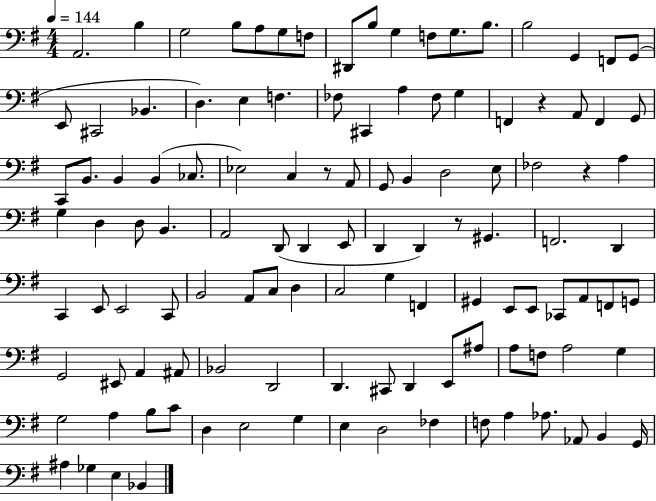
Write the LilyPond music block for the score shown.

{
  \clef bass
  \numericTimeSignature
  \time 4/4
  \key g \major
  \tempo 4 = 144
  a,2. b4 | g2 b8 a8 g8 f8 | dis,8 b8 g4 f8 g8. b8. | b2 g,4 f,8 g,8( | \break e,8 cis,2 bes,4. | d4.) e4 f4. | fes8 cis,4 a4 fes8 g4 | f,4 r4 a,8 f,4 g,8 | \break c,8 b,8. b,4 b,4( ces8. | ees2) c4 r8 a,8 | g,8 b,4 d2 e8 | fes2 r4 a4 | \break g4 d4 d8 b,4. | a,2 d,8( d,4 e,8 | d,4 d,4) r8 gis,4. | f,2. d,4 | \break c,4 e,8 e,2 c,8 | b,2 a,8 c8 d4 | c2 g4 f,4 | gis,4 e,8 e,8 ces,8 a,8 f,8 g,8 | \break g,2 eis,8 a,4 ais,8 | bes,2 d,2 | d,4. cis,8 d,4 e,8 ais8 | a8 f8 a2 g4 | \break g2 a4 b8 c'8 | d4 e2 g4 | e4 d2 fes4 | f8 a4 aes8. aes,8 b,4 g,16 | \break ais4 ges4 e4 bes,4 | \bar "|."
}